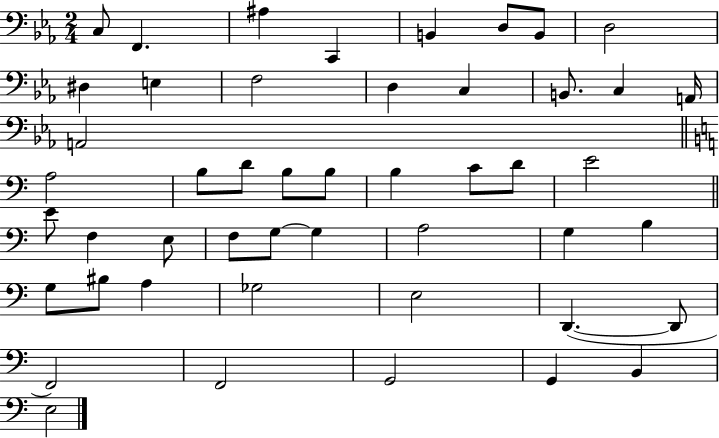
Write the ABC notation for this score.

X:1
T:
M:2/4
L:1/8
K:Eb clef=bass
C, F,,3 | ^A,2 C,,2 | =B,,2 D, =B,, | D,4 |
^D,2 =E,2 | F,4 | D,2 C,2 | =B,,3/2 C,2 =A,,/2 |
=A,,4 ||
K:C clef=bass
A,4 | B, D B, B, | B,2 C D | E4 ||
K:C clef=bass
E F,2 E, | F, G,- G,2 | A,4 | G,2 B,2 |
G, ^B, A,2 | _G,4 | E,4 | (D,,3- D,, |
F,,4) | F,,4 | G,,4 | G,,2 B,,2 |
E,4 |]